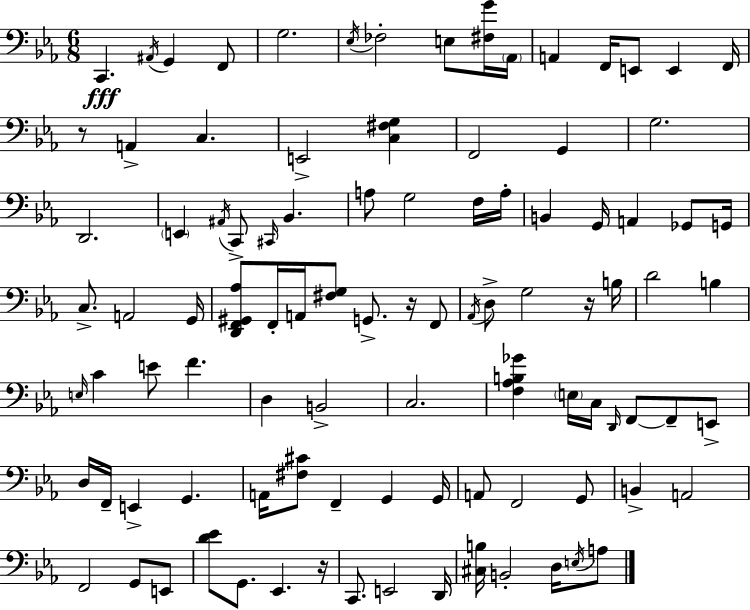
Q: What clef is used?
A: bass